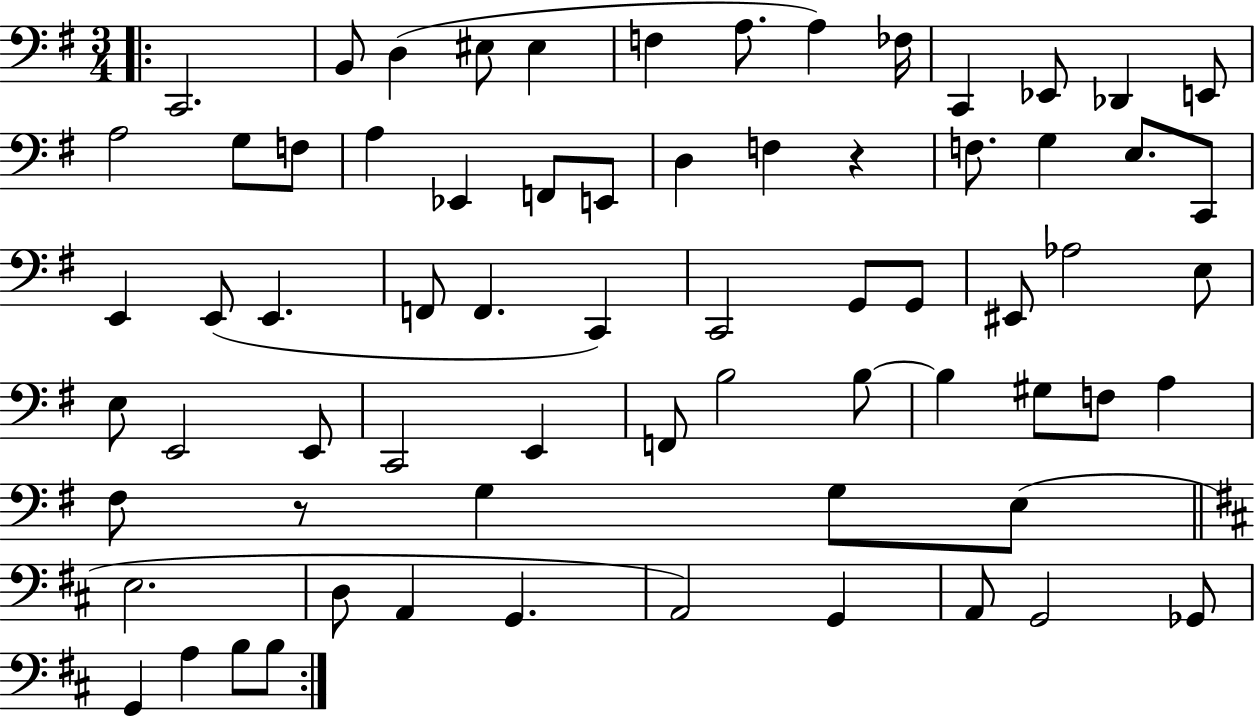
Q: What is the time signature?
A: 3/4